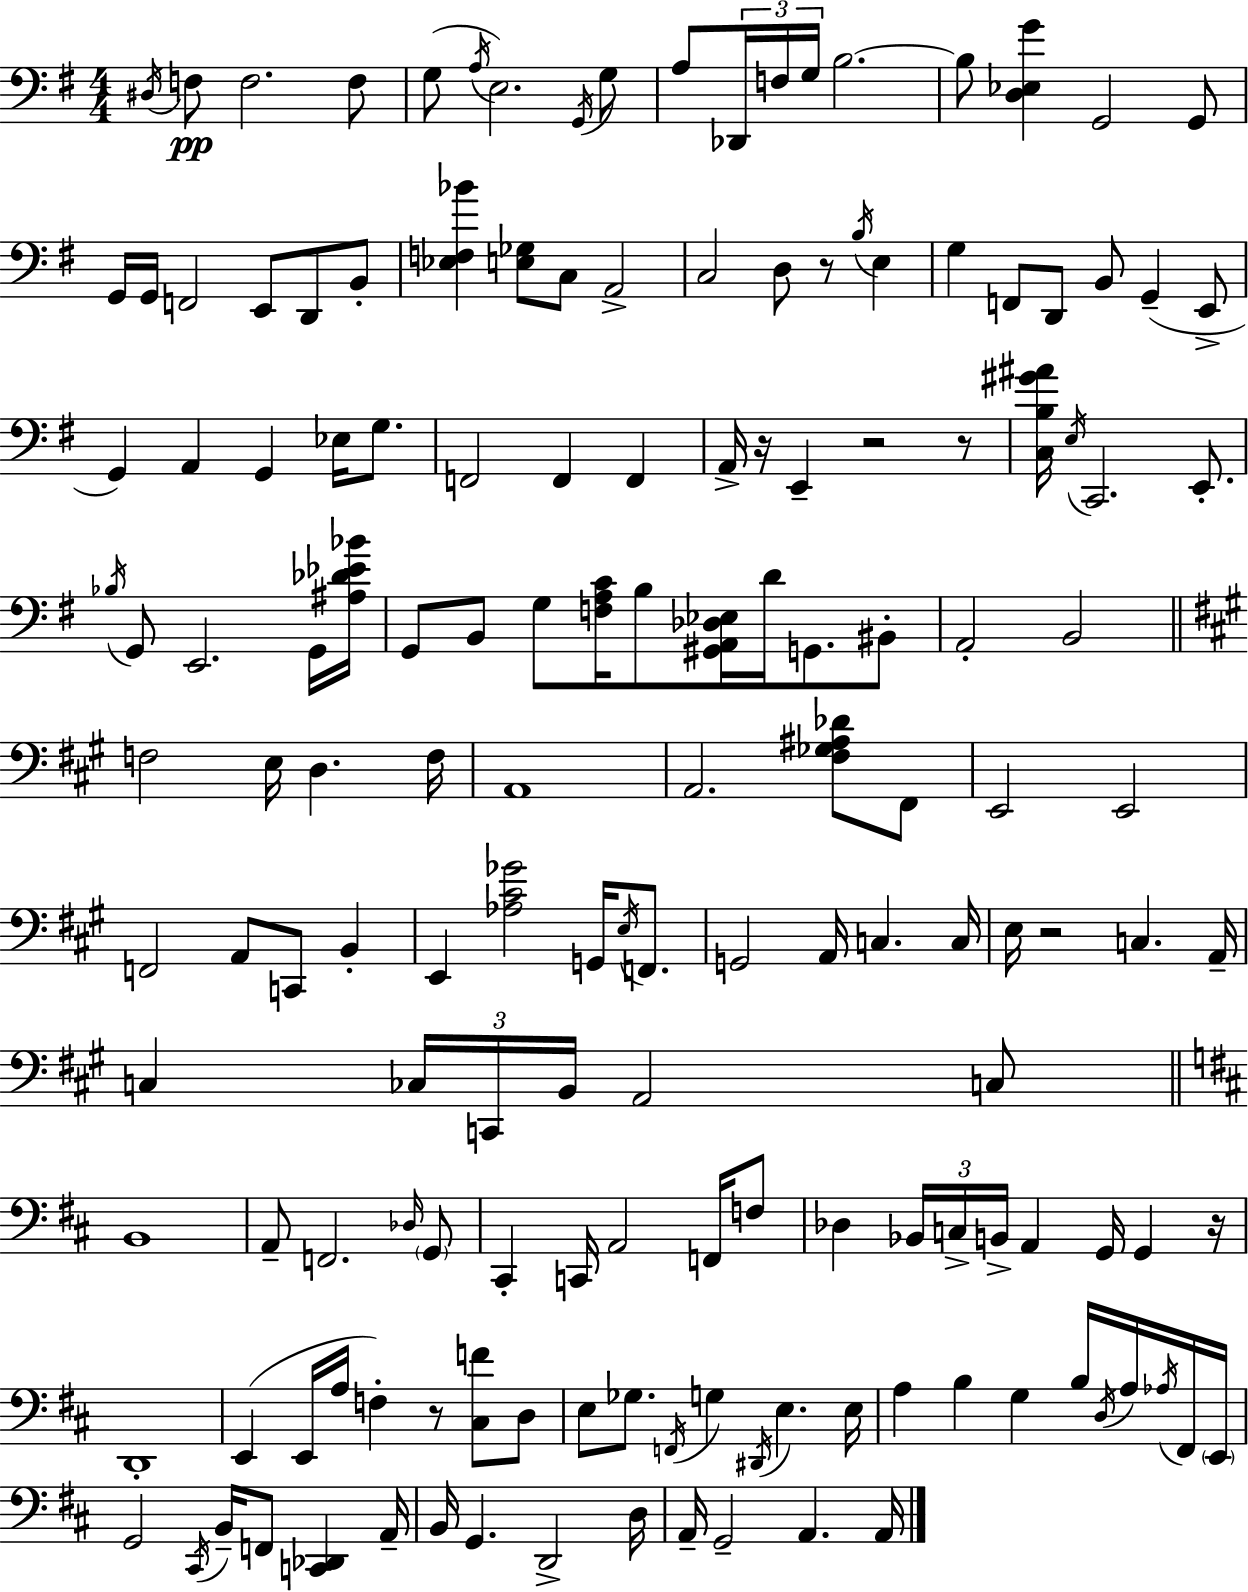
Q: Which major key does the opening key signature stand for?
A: G major